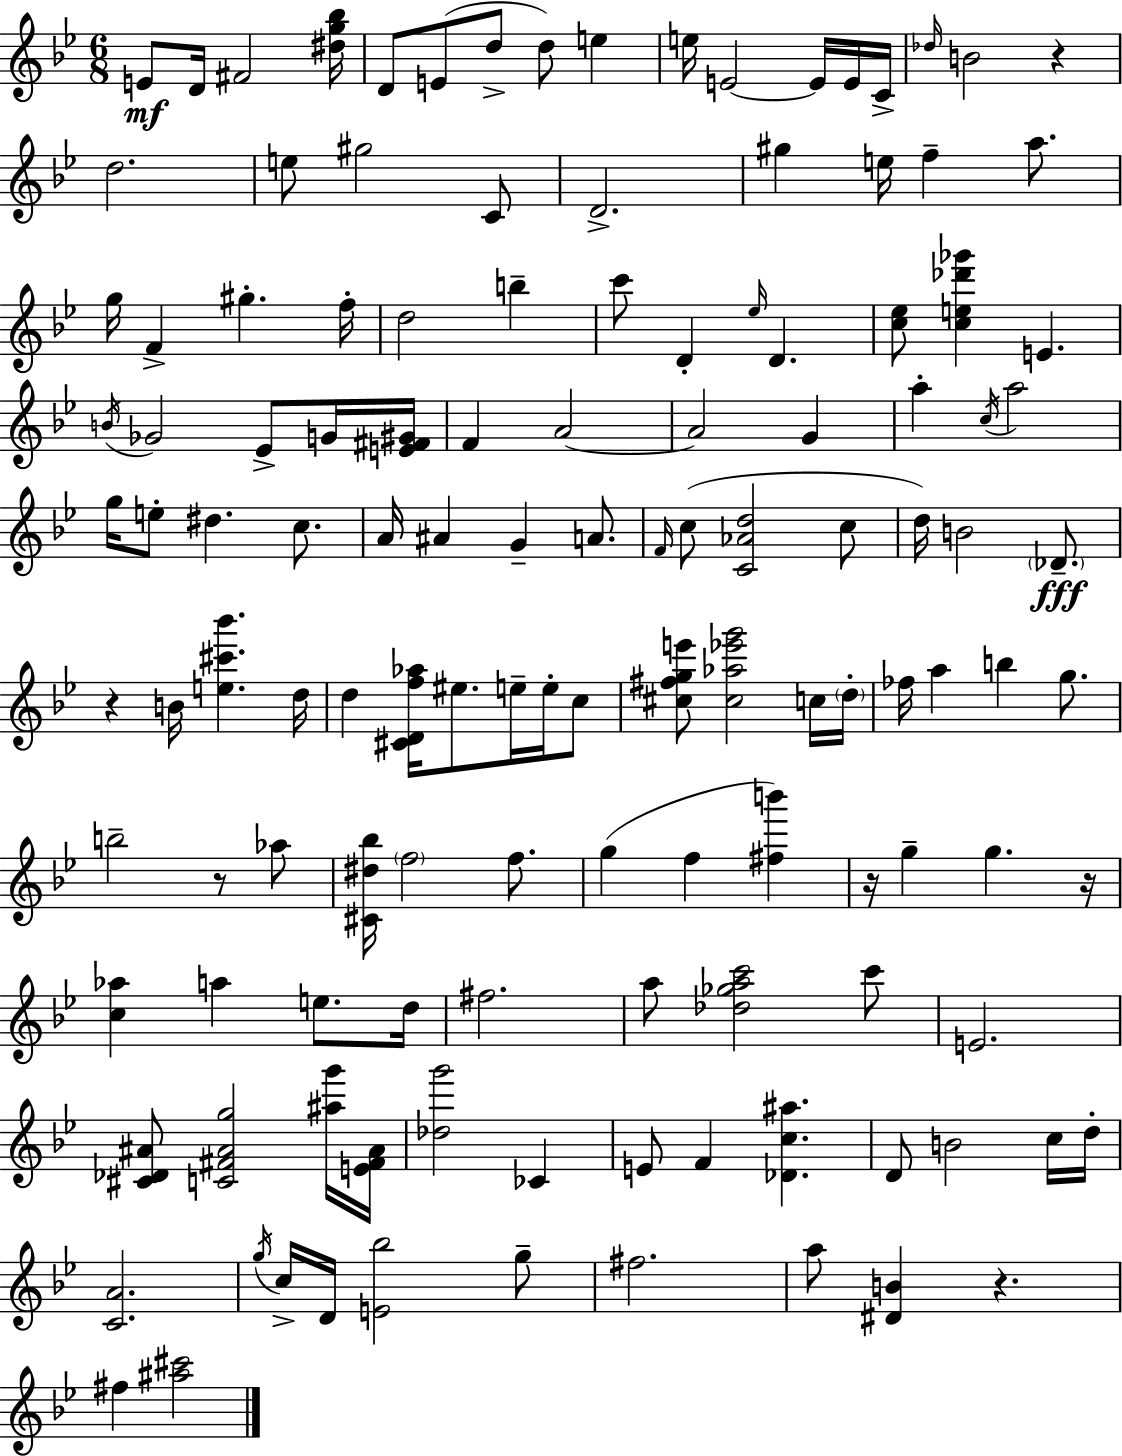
X:1
T:
M:6/8
L:1/8
K:Bb
!mf!=E D/2 ^F4 [^dgb]/2 | D (=E !accent!d d) =e2 | =e/2 =E4- =E/2 =E/2 !accent!C/2 | {_d/2} =B4 z2 |
d6 | =e ^g4 C | !accent!D6 | ^g2 =e/2 !tenuto!f2 a3/2 |
g/2 !accent!F2 .^g3 .f/2 | d4 !tenuto!=b2 | c' .D2 {e/2} D3 | [ce] [c=e_d'_g']2 =E3 |
{/=B/2} _G4 !accent!E =G/2 [=E^F^G]/2 | F2 A4- | A4 G2 | .a2 {/c/2} a4 |
g/2 .=e ^d3 c3/2 | A/2 ^A2 !tenuto!G2 =A3/2 | {F/2} (c [C_Ad]4 c | d/2) =B4 !fff!!tenuto!_D3/2 |
z2 =B/2 [=e^c'_b']3 d/2 | d2 [^CDf_a]/2 ^e3/2 !tenuto!=e/2 .=e/2 =c | [^c^fg=e'] [^c_a_e'g']4 =c/2 .d/2 | _f/2 a2 =b2 g3/2 |
!tenuto!=b4 z _a | [^C^db]/2 f4 f3/2 | (g2 f2 [^f=b']2) | z/2 !tenuto!g2 g3 z/2 |
[c_a]2 =a2 =e3/2 d/2 | ^f6 | a [_d_gac']4 c' | =E6 |
[^C_D^A] [=C^F^Ag]4 [^ag']/2 [=E^F^A]/2 | [_dg']4 _C2 | =E F2 [_Dc^a]3 | D =B4 c/2 .d/2 |
[CA]6 | {/g/2} !accent!c/2 D/2 [=Eb]4 !tenuto!g | ^f6 | a [^D=B]2 z3 |
^f2 [^a^c']4 |]